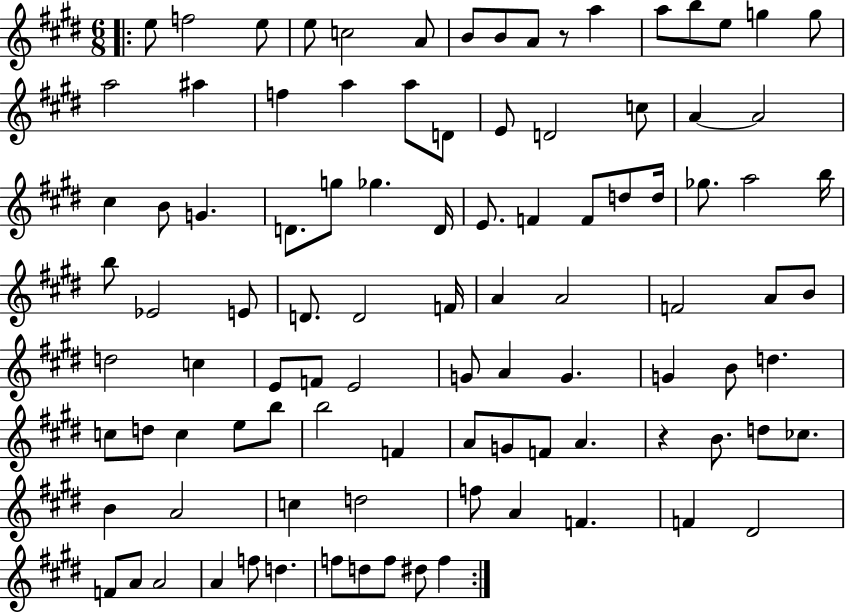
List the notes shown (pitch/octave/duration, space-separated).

E5/e F5/h E5/e E5/e C5/h A4/e B4/e B4/e A4/e R/e A5/q A5/e B5/e E5/e G5/q G5/e A5/h A#5/q F5/q A5/q A5/e D4/e E4/e D4/h C5/e A4/q A4/h C#5/q B4/e G4/q. D4/e. G5/e Gb5/q. D4/s E4/e. F4/q F4/e D5/e D5/s Gb5/e. A5/h B5/s B5/e Eb4/h E4/e D4/e. D4/h F4/s A4/q A4/h F4/h A4/e B4/e D5/h C5/q E4/e F4/e E4/h G4/e A4/q G4/q. G4/q B4/e D5/q. C5/e D5/e C5/q E5/e B5/e B5/h F4/q A4/e G4/e F4/e A4/q. R/q B4/e. D5/e Cb5/e. B4/q A4/h C5/q D5/h F5/e A4/q F4/q. F4/q D#4/h F4/e A4/e A4/h A4/q F5/e D5/q. F5/e D5/e F5/e D#5/e F5/q